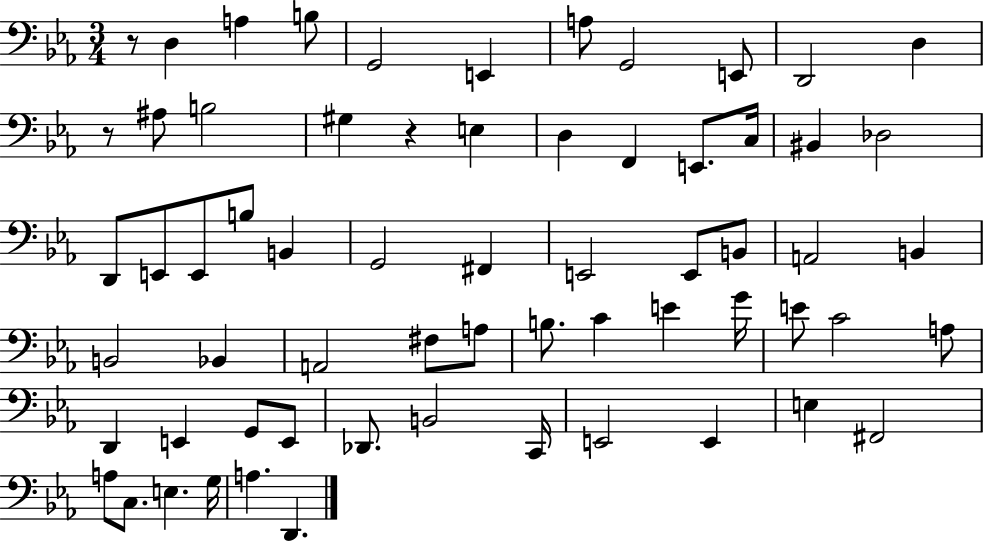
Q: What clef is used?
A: bass